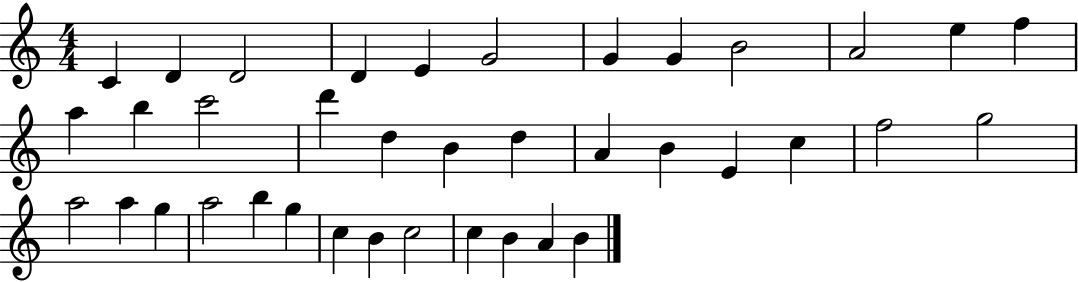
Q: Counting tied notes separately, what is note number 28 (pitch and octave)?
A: G5